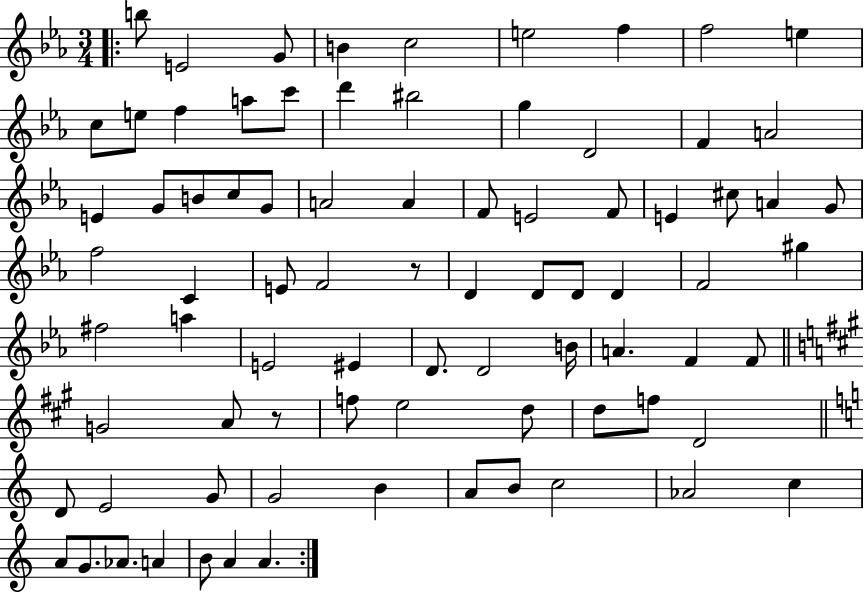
B5/e E4/h G4/e B4/q C5/h E5/h F5/q F5/h E5/q C5/e E5/e F5/q A5/e C6/e D6/q B#5/h G5/q D4/h F4/q A4/h E4/q G4/e B4/e C5/e G4/e A4/h A4/q F4/e E4/h F4/e E4/q C#5/e A4/q G4/e F5/h C4/q E4/e F4/h R/e D4/q D4/e D4/e D4/q F4/h G#5/q F#5/h A5/q E4/h E#4/q D4/e. D4/h B4/s A4/q. F4/q F4/e G4/h A4/e R/e F5/e E5/h D5/e D5/e F5/e D4/h D4/e E4/h G4/e G4/h B4/q A4/e B4/e C5/h Ab4/h C5/q A4/e G4/e. Ab4/e. A4/q B4/e A4/q A4/q.